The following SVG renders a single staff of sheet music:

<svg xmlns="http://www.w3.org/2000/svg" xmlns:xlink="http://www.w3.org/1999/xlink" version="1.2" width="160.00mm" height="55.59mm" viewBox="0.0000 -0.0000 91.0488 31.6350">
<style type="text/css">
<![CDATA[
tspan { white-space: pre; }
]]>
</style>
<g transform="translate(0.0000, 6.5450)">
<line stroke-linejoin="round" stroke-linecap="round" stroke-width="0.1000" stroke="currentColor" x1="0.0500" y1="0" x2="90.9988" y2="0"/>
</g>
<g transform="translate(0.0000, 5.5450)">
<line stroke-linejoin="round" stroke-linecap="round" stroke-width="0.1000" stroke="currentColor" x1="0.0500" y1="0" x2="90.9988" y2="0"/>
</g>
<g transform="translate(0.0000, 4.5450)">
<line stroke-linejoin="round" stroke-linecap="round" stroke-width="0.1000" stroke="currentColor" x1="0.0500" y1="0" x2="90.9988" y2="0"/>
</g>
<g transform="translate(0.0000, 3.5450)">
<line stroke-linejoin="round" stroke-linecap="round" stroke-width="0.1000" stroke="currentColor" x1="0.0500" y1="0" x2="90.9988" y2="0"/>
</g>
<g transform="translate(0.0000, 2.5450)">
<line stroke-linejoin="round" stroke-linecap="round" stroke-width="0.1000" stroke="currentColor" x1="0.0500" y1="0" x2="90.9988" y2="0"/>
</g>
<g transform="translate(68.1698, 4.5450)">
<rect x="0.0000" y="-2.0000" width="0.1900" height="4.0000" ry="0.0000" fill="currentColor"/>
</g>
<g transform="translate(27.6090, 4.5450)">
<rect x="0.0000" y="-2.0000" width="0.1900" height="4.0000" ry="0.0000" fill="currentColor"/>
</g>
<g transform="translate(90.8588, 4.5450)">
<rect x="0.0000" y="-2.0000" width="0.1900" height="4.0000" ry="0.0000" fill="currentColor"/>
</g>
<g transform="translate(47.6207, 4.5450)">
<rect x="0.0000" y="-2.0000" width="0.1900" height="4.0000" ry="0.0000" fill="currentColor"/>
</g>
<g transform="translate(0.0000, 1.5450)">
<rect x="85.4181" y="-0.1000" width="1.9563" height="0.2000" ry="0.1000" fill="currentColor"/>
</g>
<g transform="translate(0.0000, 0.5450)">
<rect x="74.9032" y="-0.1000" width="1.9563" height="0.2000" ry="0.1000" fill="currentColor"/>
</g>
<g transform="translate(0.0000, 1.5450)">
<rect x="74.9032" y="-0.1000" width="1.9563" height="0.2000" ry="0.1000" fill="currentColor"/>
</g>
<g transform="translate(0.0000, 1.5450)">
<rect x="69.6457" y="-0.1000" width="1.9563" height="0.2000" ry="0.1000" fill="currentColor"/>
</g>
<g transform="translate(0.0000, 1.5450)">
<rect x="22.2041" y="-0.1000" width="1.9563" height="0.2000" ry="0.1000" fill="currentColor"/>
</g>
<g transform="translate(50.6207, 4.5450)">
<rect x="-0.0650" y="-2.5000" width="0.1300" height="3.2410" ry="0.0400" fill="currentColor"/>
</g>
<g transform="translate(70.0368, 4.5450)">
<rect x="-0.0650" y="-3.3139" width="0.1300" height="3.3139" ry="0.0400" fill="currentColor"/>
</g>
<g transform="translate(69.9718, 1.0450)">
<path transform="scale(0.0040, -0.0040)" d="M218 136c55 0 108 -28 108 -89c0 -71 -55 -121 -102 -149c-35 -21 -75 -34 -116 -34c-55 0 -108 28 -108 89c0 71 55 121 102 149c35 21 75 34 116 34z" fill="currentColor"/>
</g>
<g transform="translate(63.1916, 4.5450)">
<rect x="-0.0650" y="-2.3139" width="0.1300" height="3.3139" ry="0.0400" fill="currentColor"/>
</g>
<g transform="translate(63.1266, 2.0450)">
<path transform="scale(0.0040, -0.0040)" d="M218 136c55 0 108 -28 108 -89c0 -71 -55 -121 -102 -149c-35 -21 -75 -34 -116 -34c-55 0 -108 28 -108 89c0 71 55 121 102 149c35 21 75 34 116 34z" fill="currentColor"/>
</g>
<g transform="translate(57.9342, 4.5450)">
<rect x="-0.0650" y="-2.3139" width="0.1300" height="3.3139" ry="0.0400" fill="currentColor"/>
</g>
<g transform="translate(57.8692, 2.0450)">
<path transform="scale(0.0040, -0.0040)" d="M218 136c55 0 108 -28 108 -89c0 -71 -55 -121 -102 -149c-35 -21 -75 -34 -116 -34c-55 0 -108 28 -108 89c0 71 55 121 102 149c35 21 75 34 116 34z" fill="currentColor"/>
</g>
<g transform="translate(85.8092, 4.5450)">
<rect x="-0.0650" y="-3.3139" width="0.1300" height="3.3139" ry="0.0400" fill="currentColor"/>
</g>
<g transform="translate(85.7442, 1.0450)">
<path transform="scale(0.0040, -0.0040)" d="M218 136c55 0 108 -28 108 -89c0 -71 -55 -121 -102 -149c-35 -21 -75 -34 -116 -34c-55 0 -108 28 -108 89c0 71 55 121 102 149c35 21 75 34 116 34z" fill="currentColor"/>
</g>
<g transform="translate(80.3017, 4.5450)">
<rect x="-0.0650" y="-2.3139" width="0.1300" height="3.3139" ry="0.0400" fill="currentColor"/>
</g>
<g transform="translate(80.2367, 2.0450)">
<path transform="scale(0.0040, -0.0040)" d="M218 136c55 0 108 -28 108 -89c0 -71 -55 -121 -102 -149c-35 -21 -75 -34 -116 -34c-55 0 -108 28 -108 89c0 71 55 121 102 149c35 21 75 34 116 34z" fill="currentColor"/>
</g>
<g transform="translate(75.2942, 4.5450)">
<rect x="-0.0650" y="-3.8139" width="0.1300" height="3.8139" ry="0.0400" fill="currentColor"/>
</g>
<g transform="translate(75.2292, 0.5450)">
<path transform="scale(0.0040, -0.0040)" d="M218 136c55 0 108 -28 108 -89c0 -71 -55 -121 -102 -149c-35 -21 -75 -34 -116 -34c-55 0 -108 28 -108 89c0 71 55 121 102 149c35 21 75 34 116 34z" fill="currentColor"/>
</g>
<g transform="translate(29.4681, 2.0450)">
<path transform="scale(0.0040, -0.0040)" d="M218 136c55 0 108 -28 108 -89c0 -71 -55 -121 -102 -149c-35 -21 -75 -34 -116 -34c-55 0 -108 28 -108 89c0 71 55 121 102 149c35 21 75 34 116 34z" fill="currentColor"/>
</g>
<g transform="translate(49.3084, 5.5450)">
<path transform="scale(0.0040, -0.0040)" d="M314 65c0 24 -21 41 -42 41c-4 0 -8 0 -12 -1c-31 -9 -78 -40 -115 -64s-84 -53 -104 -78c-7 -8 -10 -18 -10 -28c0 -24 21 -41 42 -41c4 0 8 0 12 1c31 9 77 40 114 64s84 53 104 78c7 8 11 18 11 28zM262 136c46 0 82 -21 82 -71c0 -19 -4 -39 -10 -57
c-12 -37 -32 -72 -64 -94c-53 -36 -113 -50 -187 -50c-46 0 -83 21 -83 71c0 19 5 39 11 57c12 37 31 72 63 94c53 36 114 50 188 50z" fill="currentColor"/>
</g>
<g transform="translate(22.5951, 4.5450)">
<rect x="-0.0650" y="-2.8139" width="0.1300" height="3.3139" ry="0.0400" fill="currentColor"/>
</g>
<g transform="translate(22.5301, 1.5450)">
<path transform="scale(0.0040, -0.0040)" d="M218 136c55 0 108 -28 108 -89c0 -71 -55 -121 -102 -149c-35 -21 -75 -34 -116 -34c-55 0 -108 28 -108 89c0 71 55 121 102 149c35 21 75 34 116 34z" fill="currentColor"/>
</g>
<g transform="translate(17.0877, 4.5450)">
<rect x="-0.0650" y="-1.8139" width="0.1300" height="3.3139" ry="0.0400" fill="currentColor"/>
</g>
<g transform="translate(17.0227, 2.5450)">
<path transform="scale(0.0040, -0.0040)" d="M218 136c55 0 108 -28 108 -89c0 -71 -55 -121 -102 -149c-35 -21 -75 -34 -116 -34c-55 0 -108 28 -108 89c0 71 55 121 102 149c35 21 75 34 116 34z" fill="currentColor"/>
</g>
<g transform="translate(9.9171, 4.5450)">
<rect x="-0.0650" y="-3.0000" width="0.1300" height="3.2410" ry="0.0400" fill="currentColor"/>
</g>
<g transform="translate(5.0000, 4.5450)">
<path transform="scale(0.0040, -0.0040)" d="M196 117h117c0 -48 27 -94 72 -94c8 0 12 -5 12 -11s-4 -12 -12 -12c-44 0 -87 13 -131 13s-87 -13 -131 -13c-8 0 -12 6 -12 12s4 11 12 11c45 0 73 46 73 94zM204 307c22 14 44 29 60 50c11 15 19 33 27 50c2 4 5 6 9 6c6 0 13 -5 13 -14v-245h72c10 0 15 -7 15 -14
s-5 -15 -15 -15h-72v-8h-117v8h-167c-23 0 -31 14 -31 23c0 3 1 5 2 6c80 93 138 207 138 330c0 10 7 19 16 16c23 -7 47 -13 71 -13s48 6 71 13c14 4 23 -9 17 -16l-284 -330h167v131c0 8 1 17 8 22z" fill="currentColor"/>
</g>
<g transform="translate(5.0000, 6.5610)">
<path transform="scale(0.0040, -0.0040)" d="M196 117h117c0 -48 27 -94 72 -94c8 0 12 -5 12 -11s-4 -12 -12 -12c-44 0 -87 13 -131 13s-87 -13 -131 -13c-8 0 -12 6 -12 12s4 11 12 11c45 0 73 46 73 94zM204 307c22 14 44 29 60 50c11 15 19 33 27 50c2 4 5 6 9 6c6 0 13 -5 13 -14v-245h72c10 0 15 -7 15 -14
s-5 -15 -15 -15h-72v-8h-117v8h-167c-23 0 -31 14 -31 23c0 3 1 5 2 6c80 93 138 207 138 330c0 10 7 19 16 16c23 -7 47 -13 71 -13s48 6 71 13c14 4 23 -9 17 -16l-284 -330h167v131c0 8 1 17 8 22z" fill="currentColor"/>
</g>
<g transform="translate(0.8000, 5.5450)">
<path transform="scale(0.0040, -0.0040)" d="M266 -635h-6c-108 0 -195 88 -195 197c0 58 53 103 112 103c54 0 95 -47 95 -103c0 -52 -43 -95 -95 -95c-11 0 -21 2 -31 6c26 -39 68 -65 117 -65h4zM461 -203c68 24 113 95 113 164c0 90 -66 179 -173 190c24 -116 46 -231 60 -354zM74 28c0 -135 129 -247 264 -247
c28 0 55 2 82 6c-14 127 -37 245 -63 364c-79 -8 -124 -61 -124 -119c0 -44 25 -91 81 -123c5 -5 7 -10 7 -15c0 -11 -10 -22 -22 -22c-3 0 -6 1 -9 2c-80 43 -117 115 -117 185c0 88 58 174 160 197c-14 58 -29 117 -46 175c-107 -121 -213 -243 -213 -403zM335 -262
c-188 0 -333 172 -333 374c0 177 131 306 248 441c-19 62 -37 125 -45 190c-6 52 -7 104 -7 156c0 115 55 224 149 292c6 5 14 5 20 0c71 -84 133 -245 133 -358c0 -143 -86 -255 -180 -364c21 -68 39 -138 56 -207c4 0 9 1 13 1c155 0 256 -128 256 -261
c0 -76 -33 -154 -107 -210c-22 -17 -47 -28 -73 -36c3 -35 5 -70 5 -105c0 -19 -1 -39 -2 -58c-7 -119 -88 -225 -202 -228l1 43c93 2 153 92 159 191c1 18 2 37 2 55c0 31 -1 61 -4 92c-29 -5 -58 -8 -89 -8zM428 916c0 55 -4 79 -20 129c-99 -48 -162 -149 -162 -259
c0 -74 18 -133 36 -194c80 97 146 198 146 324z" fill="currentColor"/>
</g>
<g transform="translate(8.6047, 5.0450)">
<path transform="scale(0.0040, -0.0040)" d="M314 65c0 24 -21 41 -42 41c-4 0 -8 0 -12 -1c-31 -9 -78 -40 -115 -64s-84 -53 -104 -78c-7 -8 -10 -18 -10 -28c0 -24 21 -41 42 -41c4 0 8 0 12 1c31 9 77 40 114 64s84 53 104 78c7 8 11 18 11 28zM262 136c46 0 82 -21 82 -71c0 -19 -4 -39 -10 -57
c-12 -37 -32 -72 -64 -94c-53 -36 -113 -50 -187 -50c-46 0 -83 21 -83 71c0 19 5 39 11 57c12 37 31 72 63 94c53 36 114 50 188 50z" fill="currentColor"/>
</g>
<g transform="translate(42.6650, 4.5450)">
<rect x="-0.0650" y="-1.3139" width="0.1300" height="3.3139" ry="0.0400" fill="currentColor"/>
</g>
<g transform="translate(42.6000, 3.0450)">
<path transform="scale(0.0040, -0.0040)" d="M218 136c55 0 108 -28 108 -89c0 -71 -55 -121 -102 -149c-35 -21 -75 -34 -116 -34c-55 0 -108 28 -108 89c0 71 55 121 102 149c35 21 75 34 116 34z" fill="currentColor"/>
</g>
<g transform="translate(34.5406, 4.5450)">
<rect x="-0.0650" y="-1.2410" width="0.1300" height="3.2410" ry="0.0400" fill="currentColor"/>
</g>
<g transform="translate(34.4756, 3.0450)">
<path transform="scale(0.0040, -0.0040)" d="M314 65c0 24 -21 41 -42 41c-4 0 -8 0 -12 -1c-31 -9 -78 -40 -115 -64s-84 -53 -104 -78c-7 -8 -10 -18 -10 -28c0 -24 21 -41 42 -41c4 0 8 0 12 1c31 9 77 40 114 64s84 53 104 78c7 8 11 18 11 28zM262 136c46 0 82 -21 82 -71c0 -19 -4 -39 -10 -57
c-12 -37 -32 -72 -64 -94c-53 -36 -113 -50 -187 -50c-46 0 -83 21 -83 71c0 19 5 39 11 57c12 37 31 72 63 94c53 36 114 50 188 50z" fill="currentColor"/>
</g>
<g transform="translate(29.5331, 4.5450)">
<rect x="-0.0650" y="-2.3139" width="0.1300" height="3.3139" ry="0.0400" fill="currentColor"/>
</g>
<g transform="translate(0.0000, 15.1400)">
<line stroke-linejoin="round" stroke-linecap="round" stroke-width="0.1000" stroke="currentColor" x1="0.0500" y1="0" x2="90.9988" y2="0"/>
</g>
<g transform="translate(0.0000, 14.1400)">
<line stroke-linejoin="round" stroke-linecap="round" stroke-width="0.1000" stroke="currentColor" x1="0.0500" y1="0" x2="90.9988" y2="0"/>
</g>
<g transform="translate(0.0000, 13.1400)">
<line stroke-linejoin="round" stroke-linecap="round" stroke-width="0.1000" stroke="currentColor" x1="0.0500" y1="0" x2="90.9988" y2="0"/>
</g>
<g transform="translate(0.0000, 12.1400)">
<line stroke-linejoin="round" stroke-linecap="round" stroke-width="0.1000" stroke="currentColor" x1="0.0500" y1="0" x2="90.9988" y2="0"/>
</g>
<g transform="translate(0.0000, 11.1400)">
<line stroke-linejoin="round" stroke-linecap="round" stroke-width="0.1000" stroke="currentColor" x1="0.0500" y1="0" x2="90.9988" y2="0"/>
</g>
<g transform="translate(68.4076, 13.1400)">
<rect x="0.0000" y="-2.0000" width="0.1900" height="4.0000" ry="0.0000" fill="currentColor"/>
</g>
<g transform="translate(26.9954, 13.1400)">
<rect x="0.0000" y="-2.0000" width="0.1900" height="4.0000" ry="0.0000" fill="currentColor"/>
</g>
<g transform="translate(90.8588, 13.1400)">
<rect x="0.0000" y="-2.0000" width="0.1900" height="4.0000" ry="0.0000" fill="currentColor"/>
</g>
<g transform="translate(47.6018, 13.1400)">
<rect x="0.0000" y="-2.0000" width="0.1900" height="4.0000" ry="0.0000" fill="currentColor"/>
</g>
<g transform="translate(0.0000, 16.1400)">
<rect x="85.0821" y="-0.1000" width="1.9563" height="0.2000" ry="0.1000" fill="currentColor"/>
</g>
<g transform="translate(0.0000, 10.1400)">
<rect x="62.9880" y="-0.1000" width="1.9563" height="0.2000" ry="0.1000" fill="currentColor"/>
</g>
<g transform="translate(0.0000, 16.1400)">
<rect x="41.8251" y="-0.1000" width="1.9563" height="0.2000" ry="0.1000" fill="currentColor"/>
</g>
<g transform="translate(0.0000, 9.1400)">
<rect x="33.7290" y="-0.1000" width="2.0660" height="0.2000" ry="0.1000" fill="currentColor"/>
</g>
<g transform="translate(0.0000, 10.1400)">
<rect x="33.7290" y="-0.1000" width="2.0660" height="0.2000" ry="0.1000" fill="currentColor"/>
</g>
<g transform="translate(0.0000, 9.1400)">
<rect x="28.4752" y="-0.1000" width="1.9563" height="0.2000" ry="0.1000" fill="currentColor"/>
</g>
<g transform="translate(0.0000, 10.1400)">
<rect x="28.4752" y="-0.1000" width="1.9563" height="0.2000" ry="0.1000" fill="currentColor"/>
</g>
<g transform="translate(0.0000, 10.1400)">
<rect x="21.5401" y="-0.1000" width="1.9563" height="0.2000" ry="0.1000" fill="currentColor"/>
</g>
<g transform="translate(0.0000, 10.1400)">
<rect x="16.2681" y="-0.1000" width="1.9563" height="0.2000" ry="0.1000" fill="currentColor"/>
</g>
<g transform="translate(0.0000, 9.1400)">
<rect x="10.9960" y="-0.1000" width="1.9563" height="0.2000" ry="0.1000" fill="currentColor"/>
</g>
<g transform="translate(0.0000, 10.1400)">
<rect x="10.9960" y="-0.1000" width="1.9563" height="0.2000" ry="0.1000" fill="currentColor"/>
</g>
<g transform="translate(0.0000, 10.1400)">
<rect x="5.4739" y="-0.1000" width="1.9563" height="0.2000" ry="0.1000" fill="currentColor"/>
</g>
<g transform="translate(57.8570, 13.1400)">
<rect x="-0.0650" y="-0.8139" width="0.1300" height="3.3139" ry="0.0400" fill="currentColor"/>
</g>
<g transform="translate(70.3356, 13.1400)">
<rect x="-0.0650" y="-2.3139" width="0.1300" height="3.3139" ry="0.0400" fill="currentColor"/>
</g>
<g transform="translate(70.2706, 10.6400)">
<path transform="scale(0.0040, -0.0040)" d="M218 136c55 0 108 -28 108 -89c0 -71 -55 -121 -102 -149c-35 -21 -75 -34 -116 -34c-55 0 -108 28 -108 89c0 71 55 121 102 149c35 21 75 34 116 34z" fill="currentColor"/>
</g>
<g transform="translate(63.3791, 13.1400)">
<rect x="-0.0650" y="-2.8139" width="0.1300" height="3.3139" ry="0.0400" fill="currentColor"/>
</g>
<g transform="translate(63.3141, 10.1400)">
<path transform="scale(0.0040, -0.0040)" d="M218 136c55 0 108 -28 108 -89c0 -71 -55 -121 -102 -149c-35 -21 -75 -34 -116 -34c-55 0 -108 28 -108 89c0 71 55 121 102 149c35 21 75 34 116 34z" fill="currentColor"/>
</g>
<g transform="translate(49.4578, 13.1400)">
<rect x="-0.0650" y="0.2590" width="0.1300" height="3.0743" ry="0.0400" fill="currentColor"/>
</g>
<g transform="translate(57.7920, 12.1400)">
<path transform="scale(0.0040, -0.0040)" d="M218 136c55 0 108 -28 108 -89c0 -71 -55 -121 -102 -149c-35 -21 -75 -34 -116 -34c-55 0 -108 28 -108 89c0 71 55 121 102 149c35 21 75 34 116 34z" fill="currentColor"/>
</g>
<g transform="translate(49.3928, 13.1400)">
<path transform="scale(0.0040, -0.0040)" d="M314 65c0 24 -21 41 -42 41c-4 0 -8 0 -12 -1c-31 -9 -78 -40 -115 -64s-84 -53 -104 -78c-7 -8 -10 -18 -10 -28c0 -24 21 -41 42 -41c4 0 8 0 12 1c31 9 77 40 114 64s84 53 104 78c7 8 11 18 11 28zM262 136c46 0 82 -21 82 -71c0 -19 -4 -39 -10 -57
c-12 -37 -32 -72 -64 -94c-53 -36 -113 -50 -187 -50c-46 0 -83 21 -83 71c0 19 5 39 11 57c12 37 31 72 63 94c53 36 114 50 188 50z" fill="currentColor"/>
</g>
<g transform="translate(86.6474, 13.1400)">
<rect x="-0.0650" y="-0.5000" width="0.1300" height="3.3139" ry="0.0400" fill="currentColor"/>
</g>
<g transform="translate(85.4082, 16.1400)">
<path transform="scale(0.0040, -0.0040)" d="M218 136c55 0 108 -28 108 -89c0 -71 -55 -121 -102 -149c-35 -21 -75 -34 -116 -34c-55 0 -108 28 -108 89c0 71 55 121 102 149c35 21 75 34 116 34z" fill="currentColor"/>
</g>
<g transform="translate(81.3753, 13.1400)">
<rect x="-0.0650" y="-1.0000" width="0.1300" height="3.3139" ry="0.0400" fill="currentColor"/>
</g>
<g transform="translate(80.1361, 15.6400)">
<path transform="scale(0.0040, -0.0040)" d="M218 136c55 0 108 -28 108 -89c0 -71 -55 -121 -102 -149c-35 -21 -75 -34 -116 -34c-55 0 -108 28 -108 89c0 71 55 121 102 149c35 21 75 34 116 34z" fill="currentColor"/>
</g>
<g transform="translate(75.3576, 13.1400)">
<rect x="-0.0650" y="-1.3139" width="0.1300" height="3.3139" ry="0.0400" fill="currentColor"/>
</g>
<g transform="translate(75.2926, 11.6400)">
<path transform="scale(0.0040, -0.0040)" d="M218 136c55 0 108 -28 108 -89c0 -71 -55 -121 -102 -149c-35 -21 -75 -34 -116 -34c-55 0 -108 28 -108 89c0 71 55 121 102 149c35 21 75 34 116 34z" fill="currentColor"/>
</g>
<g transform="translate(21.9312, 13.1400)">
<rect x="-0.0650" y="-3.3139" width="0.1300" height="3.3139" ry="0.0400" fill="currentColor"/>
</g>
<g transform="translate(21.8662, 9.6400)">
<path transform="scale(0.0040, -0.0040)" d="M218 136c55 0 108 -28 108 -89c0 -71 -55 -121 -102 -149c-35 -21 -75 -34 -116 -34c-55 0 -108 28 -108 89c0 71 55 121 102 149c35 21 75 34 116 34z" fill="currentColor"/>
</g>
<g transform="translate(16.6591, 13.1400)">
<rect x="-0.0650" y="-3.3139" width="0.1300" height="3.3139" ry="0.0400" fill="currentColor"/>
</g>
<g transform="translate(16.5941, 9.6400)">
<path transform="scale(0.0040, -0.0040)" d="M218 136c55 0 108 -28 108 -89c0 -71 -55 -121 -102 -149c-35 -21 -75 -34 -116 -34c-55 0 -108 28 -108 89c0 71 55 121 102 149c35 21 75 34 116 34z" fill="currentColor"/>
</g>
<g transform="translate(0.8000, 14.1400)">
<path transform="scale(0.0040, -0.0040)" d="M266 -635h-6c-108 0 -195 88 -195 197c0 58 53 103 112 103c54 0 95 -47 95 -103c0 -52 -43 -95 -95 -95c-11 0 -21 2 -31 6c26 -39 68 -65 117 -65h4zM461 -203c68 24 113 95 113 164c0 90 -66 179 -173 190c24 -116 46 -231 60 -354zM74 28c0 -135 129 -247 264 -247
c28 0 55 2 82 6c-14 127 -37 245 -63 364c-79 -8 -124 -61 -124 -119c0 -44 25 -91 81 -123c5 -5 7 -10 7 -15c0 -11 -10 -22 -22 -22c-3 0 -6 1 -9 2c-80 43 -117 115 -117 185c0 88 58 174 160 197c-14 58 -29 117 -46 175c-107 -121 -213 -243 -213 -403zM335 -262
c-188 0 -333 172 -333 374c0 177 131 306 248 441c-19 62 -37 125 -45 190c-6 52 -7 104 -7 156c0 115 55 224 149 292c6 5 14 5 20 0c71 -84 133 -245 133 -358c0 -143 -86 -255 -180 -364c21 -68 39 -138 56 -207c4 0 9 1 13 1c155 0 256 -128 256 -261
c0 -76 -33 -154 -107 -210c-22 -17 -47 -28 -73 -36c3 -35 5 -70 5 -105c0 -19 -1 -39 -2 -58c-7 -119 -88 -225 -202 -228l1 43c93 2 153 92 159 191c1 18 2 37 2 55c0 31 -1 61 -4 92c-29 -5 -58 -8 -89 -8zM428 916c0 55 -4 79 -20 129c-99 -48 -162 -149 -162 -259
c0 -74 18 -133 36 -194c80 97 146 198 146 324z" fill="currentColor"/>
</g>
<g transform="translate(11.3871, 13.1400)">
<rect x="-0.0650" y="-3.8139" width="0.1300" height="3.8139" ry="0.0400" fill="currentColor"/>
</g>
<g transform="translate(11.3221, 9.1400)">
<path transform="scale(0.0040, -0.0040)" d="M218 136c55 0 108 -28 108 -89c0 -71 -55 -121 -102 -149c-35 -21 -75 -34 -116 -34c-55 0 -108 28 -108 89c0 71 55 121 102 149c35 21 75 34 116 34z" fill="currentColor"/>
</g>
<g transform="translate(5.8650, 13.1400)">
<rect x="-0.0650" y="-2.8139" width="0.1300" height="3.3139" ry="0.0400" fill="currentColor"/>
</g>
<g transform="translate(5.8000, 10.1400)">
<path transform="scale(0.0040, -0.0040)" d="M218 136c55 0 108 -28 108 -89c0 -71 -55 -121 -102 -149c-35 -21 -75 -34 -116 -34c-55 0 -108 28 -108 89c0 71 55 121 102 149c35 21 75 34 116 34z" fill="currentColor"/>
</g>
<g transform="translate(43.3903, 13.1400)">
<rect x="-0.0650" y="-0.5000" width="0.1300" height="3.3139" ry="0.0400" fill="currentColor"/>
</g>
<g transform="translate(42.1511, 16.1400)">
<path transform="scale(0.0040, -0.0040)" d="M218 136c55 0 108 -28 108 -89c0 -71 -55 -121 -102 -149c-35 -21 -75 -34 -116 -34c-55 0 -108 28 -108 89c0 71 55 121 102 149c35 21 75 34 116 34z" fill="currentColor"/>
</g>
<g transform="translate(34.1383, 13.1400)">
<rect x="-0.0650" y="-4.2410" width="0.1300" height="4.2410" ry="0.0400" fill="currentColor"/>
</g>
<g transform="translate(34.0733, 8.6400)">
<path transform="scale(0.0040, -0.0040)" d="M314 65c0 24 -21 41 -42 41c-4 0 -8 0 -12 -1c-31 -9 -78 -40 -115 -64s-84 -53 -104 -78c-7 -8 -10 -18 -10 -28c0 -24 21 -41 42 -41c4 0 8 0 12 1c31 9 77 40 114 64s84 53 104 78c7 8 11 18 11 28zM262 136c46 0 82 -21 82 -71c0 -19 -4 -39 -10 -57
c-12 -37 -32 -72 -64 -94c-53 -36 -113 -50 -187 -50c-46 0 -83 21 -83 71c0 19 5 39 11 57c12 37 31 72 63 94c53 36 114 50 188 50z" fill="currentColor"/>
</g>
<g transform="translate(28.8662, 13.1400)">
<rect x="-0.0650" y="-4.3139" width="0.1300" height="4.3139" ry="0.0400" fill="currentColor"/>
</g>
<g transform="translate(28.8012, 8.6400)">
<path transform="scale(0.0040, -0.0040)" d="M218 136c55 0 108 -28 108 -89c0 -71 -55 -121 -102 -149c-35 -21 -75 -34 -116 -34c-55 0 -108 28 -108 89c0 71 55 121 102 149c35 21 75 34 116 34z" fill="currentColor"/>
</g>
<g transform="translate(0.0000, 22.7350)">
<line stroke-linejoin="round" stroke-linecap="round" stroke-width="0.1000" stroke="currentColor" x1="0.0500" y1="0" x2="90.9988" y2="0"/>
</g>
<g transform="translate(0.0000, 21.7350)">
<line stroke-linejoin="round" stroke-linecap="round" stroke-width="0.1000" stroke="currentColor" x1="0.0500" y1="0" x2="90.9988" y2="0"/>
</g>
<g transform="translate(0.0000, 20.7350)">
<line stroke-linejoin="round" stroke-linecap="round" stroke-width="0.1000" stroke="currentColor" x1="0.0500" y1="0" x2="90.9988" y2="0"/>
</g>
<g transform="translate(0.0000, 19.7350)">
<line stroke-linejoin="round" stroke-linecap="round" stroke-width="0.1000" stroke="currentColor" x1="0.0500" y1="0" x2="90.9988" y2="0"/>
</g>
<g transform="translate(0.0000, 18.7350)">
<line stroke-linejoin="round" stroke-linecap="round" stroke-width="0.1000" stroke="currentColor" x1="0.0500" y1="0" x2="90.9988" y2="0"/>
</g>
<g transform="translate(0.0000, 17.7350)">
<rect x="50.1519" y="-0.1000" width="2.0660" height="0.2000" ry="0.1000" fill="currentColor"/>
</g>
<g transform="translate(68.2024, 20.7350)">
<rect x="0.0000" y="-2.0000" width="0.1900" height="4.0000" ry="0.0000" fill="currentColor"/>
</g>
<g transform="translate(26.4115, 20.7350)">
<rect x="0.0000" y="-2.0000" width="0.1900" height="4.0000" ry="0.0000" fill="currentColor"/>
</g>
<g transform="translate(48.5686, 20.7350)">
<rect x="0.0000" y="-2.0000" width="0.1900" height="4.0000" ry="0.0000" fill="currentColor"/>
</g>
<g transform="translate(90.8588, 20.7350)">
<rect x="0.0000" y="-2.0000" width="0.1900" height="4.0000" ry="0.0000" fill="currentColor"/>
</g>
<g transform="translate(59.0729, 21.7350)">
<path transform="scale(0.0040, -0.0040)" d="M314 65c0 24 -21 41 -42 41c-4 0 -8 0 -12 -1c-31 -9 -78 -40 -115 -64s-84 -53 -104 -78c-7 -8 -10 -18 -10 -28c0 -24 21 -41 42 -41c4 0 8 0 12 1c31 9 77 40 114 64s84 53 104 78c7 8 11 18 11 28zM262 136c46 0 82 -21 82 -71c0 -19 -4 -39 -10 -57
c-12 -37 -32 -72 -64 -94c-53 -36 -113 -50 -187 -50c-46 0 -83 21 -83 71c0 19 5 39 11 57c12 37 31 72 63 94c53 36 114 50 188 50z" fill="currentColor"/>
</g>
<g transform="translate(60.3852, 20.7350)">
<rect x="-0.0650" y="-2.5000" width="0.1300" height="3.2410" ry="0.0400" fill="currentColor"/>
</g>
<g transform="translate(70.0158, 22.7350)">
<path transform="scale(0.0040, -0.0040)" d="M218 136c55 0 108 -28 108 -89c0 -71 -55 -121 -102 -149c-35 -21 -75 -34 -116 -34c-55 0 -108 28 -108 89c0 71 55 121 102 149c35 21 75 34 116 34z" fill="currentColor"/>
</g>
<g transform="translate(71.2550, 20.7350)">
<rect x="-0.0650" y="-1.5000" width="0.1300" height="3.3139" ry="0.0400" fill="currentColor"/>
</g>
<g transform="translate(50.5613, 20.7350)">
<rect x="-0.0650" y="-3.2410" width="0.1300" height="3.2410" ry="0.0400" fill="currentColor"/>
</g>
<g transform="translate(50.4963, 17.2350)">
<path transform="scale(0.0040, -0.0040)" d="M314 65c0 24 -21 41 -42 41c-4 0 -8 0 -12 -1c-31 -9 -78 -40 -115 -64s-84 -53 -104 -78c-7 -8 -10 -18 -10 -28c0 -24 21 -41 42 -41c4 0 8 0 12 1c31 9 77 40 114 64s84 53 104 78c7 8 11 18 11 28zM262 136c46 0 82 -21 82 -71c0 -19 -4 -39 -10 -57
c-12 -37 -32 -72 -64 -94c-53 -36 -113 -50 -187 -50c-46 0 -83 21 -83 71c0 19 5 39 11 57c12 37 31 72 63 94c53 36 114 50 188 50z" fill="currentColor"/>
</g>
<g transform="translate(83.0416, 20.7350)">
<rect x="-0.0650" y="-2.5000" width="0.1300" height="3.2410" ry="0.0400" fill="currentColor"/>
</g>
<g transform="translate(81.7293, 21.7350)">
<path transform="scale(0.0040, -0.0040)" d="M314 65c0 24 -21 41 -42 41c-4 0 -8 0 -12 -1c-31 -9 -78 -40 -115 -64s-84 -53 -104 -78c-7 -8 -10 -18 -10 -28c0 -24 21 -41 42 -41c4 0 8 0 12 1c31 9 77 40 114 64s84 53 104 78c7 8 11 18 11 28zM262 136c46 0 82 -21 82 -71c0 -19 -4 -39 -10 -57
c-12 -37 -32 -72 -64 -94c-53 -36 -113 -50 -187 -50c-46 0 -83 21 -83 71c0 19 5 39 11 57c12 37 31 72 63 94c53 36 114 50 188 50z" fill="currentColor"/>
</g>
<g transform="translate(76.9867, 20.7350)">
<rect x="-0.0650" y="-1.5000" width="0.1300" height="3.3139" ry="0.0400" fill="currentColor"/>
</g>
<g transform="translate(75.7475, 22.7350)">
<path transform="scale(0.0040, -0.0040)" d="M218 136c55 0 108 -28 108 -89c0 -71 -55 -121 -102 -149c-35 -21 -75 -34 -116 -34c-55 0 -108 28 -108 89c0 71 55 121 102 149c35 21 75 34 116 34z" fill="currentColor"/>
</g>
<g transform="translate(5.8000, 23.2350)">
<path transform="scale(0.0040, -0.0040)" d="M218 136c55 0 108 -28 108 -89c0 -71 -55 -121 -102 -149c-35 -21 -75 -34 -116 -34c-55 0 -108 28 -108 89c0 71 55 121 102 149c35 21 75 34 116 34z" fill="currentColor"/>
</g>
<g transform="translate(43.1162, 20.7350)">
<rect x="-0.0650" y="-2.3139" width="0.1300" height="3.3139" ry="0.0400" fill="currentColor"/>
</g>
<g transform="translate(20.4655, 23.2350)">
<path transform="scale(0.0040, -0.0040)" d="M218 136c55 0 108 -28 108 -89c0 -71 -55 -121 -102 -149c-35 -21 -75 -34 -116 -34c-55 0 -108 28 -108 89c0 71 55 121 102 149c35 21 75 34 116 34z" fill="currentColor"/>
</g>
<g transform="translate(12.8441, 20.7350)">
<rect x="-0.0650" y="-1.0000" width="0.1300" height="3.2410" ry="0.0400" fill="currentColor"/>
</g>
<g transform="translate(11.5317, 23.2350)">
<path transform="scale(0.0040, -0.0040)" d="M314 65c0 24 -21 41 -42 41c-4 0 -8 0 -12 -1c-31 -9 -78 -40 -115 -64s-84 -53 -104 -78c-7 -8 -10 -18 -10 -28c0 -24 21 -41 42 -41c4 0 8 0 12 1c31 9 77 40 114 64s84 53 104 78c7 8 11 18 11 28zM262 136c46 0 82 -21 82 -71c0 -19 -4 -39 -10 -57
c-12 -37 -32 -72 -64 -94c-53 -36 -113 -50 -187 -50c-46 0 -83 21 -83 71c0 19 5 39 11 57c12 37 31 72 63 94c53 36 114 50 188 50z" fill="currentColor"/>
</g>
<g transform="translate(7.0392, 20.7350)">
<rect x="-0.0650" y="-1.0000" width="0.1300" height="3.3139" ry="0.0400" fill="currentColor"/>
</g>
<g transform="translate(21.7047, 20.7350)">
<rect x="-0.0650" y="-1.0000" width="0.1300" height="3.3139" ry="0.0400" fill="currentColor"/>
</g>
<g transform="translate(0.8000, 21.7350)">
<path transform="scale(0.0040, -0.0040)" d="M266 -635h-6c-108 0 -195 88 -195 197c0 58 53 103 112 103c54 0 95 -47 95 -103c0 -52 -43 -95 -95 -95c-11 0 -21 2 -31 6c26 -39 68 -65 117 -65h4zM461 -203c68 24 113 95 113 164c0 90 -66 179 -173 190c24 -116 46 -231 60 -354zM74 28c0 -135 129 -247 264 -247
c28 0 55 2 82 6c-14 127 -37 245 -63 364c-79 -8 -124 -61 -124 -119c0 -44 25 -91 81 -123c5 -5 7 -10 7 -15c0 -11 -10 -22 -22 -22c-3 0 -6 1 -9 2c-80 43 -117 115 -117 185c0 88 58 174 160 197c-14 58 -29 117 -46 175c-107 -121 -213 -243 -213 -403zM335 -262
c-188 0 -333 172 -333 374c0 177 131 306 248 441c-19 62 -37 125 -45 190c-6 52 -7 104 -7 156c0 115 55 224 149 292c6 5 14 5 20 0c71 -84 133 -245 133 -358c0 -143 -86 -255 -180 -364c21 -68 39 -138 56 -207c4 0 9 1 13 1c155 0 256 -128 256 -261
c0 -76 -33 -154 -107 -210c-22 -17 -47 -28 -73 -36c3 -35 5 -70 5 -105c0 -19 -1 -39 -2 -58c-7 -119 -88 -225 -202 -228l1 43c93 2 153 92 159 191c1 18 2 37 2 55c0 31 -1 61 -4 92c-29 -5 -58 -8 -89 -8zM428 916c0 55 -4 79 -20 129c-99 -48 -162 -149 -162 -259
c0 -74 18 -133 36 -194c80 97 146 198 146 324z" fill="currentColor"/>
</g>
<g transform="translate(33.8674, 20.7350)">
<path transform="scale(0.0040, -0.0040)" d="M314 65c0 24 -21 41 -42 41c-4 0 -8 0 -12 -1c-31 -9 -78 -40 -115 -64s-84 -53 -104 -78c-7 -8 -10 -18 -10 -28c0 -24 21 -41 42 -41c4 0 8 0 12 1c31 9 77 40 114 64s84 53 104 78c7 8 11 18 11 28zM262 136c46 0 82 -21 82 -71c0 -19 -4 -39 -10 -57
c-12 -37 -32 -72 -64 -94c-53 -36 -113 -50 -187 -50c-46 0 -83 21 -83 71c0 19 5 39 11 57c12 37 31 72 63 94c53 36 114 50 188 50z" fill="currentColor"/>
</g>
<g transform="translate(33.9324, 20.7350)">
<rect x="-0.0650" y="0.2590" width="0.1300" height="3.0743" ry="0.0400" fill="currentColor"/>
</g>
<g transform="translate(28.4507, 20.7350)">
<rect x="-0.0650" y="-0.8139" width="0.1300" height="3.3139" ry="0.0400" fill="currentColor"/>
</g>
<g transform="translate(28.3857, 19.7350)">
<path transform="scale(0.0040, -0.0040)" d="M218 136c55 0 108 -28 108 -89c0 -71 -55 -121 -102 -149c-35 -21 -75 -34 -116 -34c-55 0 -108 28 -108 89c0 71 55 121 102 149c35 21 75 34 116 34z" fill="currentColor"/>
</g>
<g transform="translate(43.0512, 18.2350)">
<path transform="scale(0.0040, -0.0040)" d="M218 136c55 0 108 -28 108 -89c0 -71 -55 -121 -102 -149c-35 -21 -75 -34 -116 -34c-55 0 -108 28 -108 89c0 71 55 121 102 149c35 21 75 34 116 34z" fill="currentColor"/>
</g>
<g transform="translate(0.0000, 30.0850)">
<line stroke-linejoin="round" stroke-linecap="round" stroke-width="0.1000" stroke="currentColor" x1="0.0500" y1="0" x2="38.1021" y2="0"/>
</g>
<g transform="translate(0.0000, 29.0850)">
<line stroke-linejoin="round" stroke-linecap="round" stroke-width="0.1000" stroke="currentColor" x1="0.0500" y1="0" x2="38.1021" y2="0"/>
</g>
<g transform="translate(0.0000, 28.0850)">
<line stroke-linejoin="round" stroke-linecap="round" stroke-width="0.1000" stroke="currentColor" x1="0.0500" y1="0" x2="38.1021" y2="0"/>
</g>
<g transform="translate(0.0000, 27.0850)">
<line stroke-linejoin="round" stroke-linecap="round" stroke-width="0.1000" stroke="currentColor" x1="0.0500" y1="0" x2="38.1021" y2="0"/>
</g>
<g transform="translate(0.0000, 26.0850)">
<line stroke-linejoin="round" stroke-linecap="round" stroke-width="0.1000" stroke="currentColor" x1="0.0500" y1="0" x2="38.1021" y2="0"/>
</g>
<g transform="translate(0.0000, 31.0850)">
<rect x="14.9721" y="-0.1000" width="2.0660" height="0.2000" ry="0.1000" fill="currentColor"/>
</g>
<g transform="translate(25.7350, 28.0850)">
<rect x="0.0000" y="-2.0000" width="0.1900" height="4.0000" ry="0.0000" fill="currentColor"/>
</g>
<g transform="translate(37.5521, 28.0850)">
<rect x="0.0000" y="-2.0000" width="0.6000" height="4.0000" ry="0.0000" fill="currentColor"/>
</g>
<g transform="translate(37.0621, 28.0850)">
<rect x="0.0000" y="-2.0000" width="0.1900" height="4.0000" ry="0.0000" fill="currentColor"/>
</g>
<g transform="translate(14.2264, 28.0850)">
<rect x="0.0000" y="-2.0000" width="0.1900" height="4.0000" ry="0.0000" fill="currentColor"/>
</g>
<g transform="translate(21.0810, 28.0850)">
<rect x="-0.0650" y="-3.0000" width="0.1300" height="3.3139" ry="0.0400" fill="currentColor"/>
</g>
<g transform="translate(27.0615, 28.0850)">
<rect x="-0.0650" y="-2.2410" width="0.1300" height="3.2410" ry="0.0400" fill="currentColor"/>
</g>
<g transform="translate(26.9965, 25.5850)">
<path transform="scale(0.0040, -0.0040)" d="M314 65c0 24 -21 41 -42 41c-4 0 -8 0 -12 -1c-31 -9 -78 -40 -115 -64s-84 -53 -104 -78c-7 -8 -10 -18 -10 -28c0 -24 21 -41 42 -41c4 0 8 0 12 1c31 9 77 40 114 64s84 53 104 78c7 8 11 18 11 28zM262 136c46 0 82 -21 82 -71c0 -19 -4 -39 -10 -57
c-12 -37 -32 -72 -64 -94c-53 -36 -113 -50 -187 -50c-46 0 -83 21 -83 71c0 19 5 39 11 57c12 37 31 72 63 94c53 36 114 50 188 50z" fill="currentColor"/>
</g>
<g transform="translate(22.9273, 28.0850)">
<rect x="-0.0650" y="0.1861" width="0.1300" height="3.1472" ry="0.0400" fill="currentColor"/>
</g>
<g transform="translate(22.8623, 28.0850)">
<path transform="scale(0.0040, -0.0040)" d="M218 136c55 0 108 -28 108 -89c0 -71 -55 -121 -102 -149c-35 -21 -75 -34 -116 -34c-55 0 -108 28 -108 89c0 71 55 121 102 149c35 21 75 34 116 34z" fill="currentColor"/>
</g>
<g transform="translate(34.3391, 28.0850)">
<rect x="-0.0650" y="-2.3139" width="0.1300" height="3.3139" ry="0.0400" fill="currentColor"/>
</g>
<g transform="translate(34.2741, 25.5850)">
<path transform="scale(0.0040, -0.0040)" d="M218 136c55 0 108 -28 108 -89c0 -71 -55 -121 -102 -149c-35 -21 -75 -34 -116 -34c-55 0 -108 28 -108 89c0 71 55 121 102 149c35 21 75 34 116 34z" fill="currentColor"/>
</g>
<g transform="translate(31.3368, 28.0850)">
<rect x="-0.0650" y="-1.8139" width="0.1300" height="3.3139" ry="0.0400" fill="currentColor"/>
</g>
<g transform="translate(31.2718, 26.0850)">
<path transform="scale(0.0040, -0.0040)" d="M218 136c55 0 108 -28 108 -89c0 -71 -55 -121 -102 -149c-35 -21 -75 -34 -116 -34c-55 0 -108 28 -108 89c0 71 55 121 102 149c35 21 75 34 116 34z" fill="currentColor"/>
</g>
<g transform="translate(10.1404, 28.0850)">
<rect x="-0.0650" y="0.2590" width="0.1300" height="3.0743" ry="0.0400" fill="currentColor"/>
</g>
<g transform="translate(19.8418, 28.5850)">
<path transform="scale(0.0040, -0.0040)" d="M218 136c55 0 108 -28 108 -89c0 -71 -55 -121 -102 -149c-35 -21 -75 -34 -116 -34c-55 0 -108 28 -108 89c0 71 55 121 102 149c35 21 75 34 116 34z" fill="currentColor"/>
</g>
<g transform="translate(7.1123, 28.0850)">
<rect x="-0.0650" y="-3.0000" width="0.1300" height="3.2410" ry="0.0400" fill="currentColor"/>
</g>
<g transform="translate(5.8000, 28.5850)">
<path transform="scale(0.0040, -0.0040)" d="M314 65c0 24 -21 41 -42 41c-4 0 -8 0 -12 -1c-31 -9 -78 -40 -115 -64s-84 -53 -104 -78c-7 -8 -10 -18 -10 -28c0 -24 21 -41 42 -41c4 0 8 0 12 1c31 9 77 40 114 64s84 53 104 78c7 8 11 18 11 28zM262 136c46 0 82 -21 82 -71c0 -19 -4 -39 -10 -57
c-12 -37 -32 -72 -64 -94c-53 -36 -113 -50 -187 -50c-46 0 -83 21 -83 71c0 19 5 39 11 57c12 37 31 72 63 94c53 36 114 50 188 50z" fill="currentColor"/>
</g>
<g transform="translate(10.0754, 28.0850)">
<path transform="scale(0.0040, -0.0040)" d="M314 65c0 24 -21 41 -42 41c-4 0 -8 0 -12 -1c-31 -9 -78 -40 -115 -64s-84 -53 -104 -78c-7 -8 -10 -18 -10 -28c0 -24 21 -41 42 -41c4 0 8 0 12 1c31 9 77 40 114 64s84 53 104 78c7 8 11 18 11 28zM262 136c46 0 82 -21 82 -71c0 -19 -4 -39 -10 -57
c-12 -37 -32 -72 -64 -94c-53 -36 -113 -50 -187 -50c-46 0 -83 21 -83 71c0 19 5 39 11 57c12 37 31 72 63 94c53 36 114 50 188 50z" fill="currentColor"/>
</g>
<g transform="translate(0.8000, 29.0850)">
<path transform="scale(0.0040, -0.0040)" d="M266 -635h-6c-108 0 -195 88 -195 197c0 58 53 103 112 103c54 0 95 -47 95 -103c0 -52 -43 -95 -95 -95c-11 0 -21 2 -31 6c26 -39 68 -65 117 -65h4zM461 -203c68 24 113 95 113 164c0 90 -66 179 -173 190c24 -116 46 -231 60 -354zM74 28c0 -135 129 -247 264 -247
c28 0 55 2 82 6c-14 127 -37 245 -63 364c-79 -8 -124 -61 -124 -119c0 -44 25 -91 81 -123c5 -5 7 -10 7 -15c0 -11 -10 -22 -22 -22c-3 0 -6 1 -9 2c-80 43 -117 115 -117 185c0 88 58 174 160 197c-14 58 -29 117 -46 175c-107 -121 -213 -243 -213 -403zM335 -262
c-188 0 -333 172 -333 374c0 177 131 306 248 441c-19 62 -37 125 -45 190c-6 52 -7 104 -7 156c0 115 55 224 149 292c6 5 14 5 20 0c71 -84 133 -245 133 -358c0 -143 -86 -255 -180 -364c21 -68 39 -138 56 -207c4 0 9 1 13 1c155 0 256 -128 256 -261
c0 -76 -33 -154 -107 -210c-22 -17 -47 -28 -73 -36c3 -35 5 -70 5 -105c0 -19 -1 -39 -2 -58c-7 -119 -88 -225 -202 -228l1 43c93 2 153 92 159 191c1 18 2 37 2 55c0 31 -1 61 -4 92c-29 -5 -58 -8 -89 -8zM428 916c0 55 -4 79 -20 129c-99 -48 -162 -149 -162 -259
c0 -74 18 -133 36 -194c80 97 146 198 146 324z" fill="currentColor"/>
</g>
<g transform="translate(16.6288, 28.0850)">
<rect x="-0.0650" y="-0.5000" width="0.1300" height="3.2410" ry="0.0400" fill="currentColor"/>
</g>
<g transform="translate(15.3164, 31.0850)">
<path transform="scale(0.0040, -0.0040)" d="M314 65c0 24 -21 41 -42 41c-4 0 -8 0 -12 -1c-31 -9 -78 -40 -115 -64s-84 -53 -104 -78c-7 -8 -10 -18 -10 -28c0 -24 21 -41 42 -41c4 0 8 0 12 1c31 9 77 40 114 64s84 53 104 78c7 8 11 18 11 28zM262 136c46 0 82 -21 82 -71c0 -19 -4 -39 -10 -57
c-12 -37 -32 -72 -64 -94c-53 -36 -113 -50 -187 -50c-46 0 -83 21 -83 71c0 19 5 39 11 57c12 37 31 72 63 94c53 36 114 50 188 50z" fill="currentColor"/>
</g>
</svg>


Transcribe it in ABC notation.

X:1
T:
M:4/4
L:1/8
K:C
A4 f2 a2 | g2 e4 e2 | G4 g2 g2 | b2 c'2 g2 b2 |
a2 c'2 b2 b2 | d'2 d'4 C2 | B4 d2 a2 | g2 e2 D2 C2 |
D2 D4 D2 | d2 B4 g2 | b4 G4 | E2 E2 G4 |
A4 B4 | C4 A2 B2 | g4 f2 g2 |]